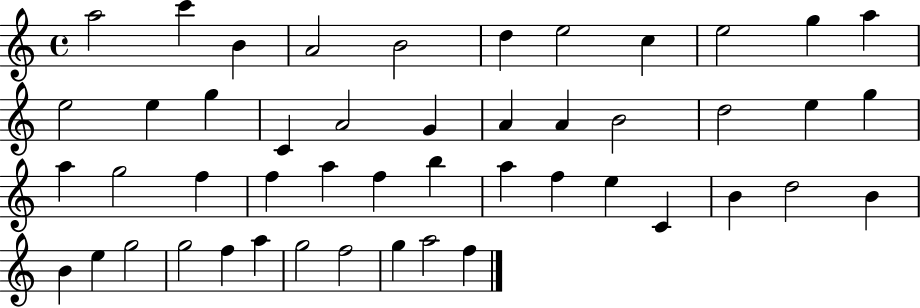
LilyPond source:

{
  \clef treble
  \time 4/4
  \defaultTimeSignature
  \key c \major
  a''2 c'''4 b'4 | a'2 b'2 | d''4 e''2 c''4 | e''2 g''4 a''4 | \break e''2 e''4 g''4 | c'4 a'2 g'4 | a'4 a'4 b'2 | d''2 e''4 g''4 | \break a''4 g''2 f''4 | f''4 a''4 f''4 b''4 | a''4 f''4 e''4 c'4 | b'4 d''2 b'4 | \break b'4 e''4 g''2 | g''2 f''4 a''4 | g''2 f''2 | g''4 a''2 f''4 | \break \bar "|."
}